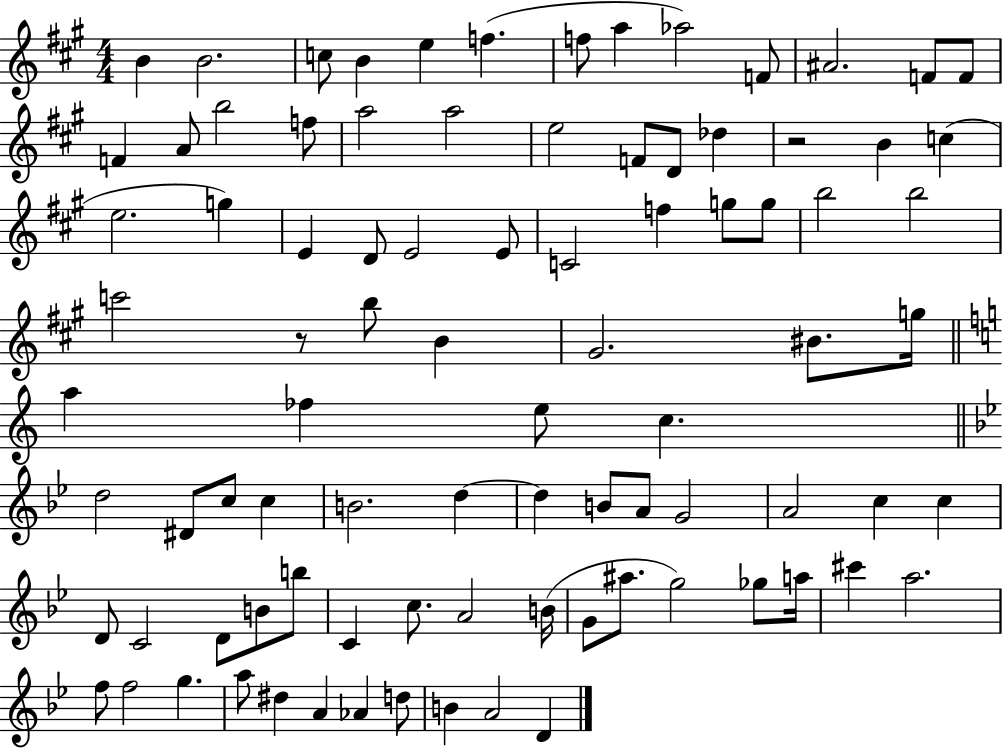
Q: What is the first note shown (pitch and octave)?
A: B4